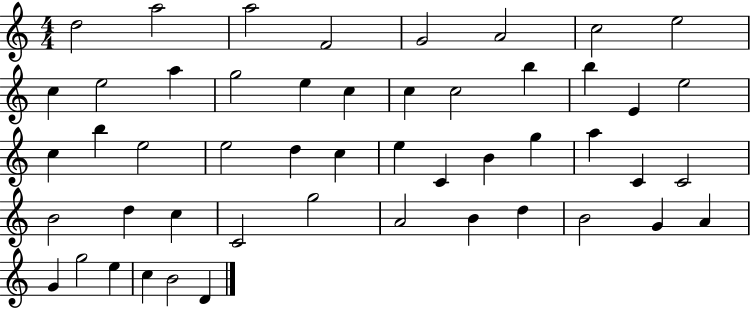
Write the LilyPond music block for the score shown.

{
  \clef treble
  \numericTimeSignature
  \time 4/4
  \key c \major
  d''2 a''2 | a''2 f'2 | g'2 a'2 | c''2 e''2 | \break c''4 e''2 a''4 | g''2 e''4 c''4 | c''4 c''2 b''4 | b''4 e'4 e''2 | \break c''4 b''4 e''2 | e''2 d''4 c''4 | e''4 c'4 b'4 g''4 | a''4 c'4 c'2 | \break b'2 d''4 c''4 | c'2 g''2 | a'2 b'4 d''4 | b'2 g'4 a'4 | \break g'4 g''2 e''4 | c''4 b'2 d'4 | \bar "|."
}